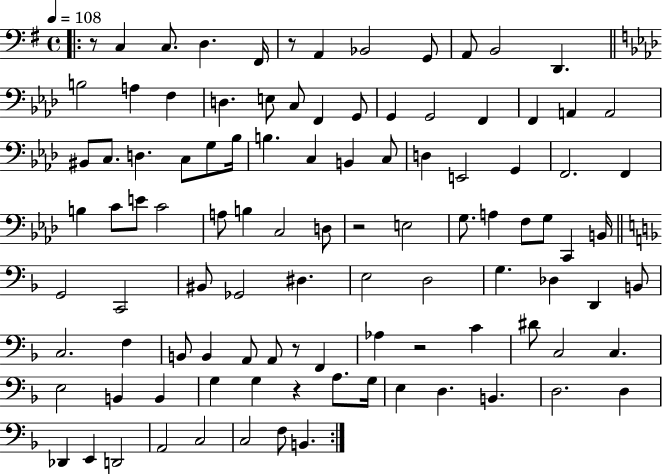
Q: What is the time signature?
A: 4/4